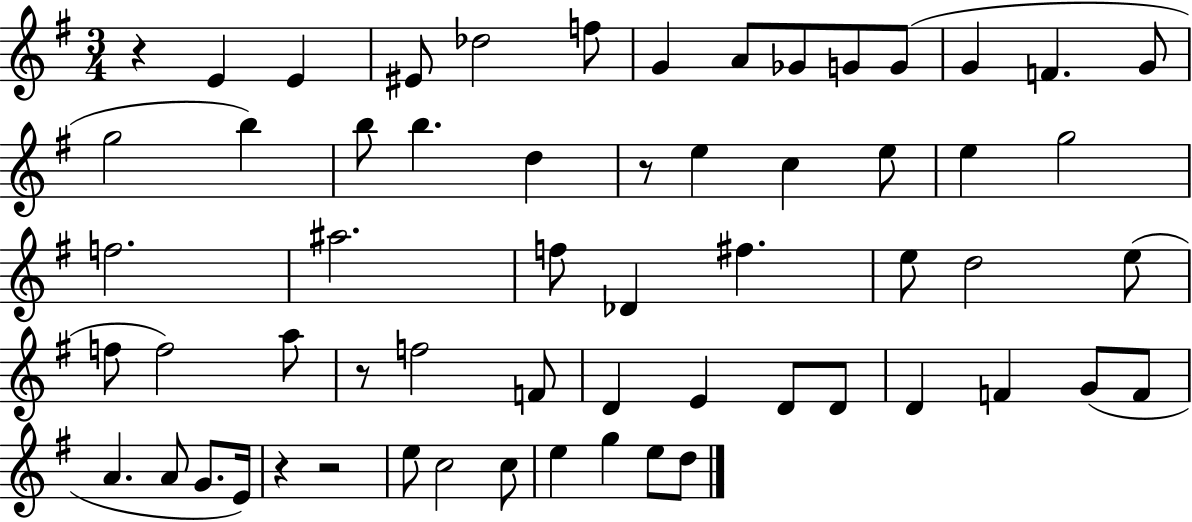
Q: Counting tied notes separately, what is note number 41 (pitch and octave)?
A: D4